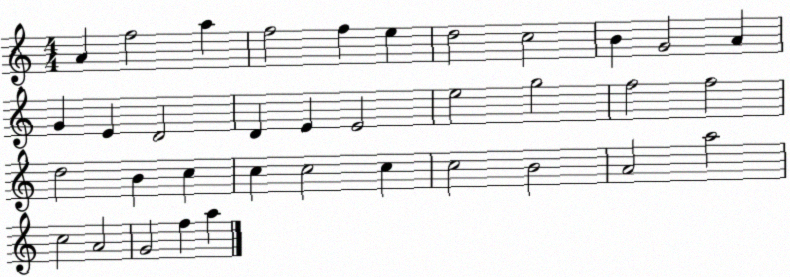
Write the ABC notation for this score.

X:1
T:
M:4/4
L:1/8
K:C
A2 f4 a2 | f4 f2 e2 | d4 c4 | B2 G4 A2 |
G2 E2 D4 | D2 E2 E4 | e4 g4 | f4 f4 |
d4 B2 c2 | c2 c4 c2 | c4 B4 | A4 a4 |
c4 A4 | G4 f2 a2 |]